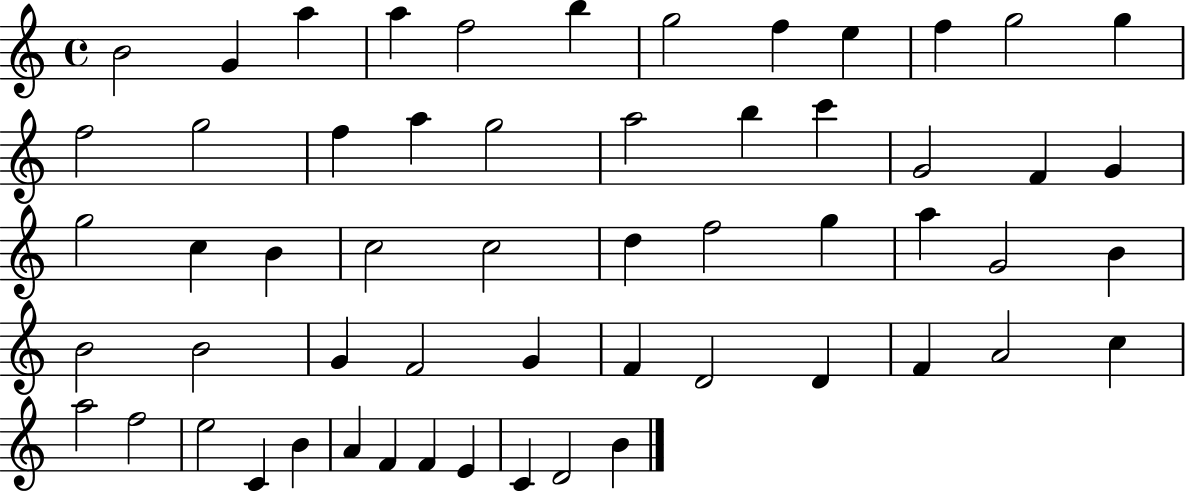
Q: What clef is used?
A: treble